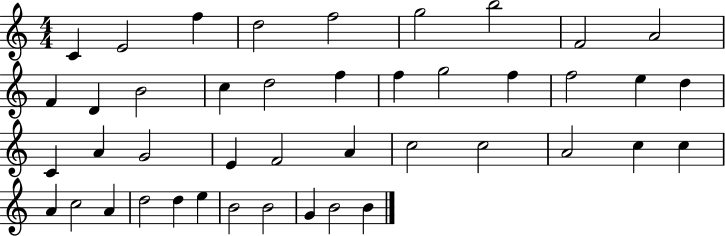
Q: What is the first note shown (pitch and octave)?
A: C4